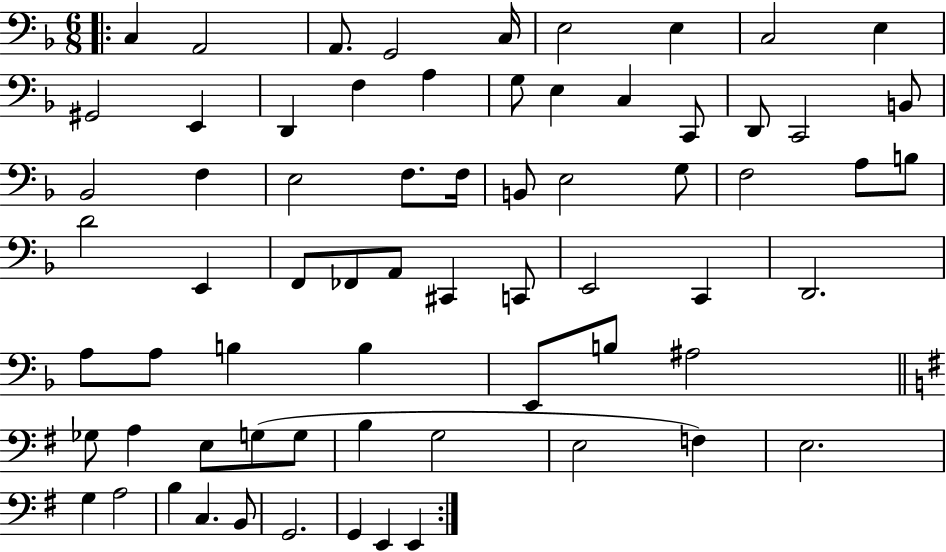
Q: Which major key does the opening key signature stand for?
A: F major